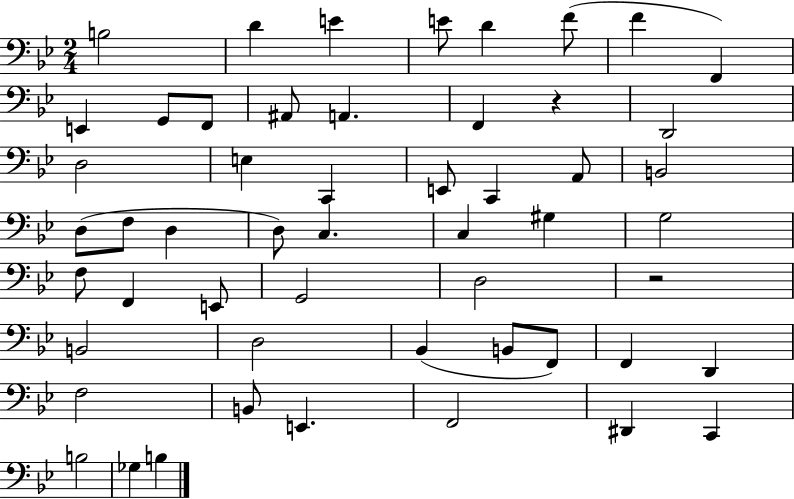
X:1
T:
M:2/4
L:1/8
K:Bb clef=bass
=B,4 | D2 =E2 | =E D2 (F | F2 F,,2) |
=E,,2 G,, F,, | ^A,, =A,,3 | F,,2 z2 | D,,4 |
D,4 | =E,2 C,,2 | =E,, C,,2 A,, | =B,,4 |
(D, F, D,2 | D,) C,3 | C,2 ^G,2 | G,4 |
F, F,,2 =E,, | G,,4 | D,4 | z4 |
=B,,4 | D,4 | (B,,2 =B,, F,,) | F,,2 D,,2 |
F,4 | =B,, =E,,3 | F,,4 | ^D,,2 C,,2 |
=B,4 | _G,2 =B,2 |]